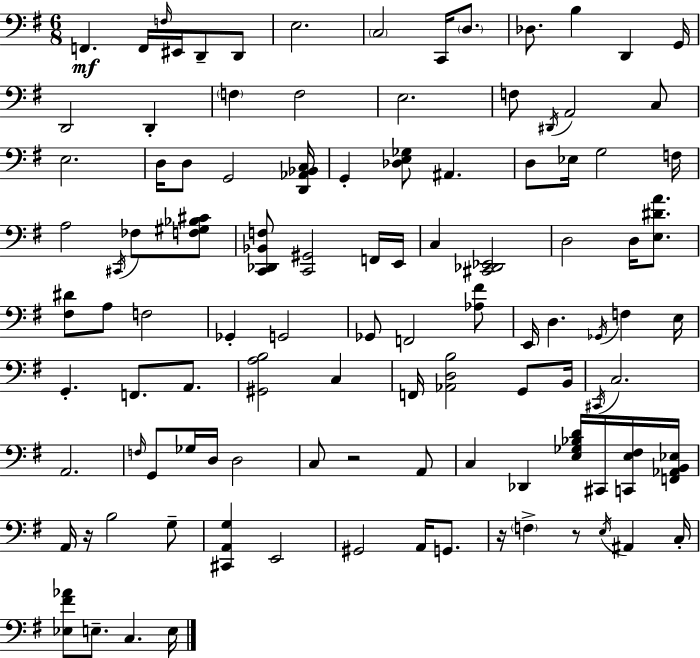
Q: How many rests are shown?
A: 4